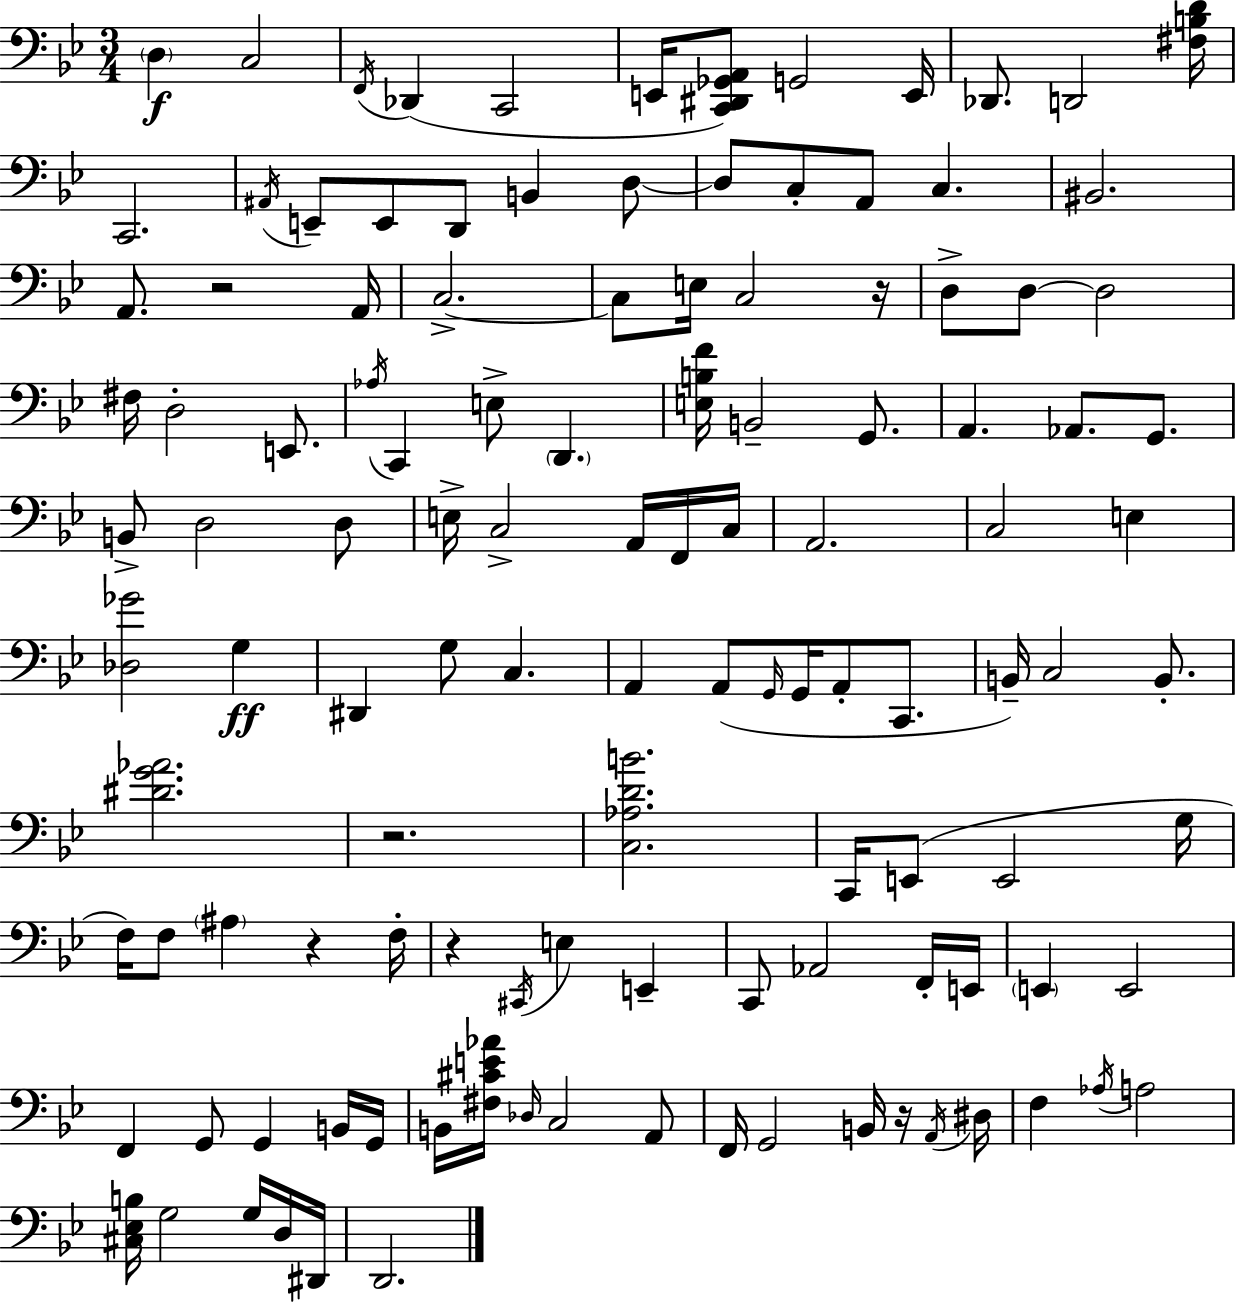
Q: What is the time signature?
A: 3/4